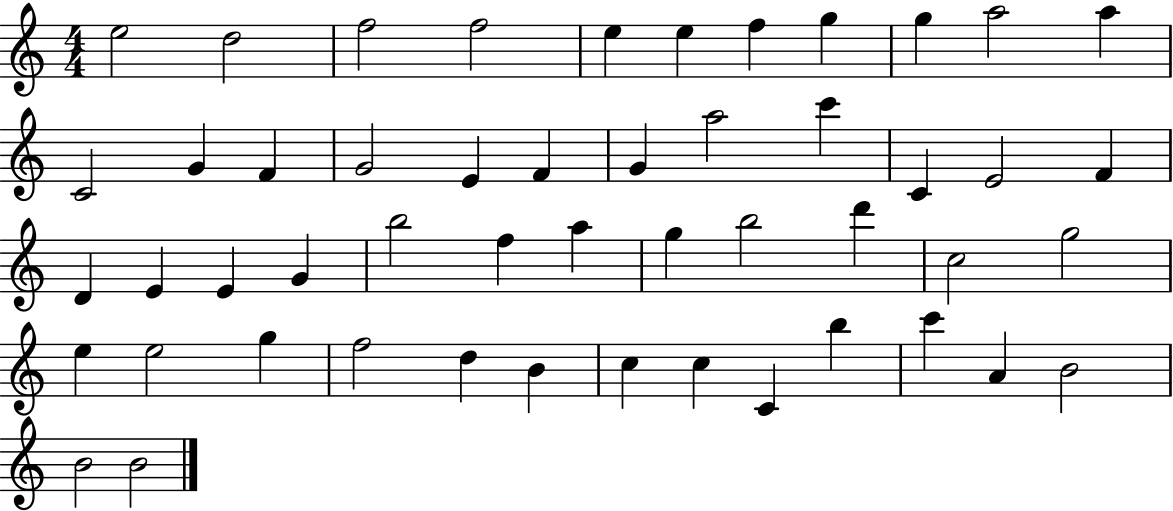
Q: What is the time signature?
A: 4/4